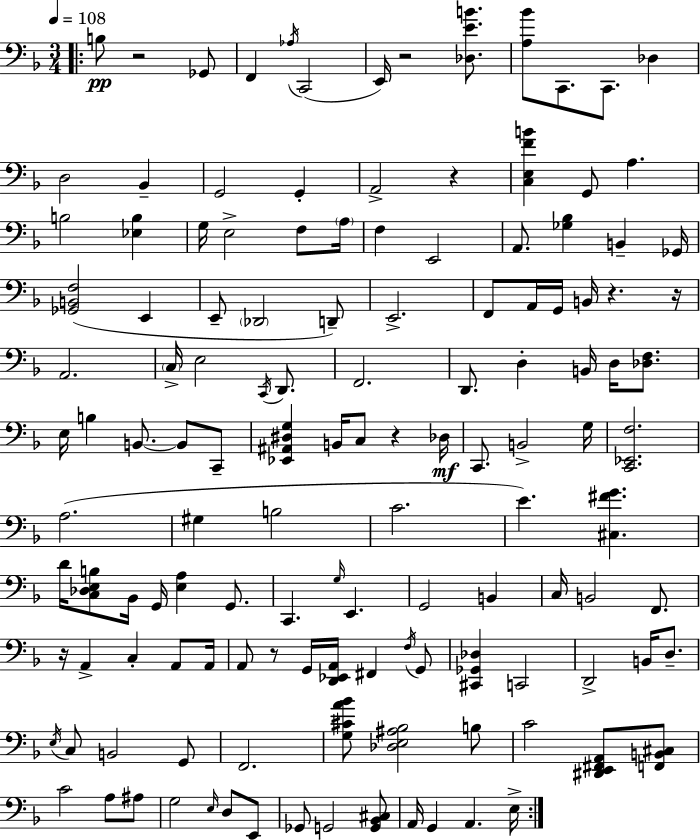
B3/e R/h Gb2/e F2/q {Ab3/s} C2/h E2/s R/h [Db3,E4,B4]/e. [A3,Bb4]/e C2/e. C2/e. Db3/q D3/h Bb2/q G2/h G2/q A2/h R/q [C3,E3,F4,B4]/q G2/e A3/q. B3/h [Eb3,B3]/q G3/s E3/h F3/e A3/s F3/q E2/h A2/e. [Gb3,Bb3]/q B2/q Gb2/s [Gb2,B2,F3]/h E2/q E2/e Db2/h D2/e E2/h. F2/e A2/s G2/s B2/s R/q. R/s A2/h. C3/s E3/h {C2/s} D2/e. F2/h. D2/e. D3/q B2/s D3/s [Db3,F3]/e. E3/s B3/q B2/e. B2/e C2/e [Eb2,A#2,D#3,G3]/q B2/s C3/e R/q Db3/s C2/e. B2/h G3/s [C2,Eb2,F3]/h. A3/h. G#3/q B3/h C4/h. E4/q. [C#3,F#4,G4]/q. D4/s [C3,Db3,E3,B3]/e Bb2/s G2/s [E3,A3]/q G2/e. C2/q. {G3/s} E2/q. G2/h B2/q C3/s B2/h F2/e. R/s A2/q C3/q A2/e A2/s A2/e R/e G2/s [D2,Eb2,A2]/s F#2/q {F3/s} G2/e [C#2,Gb2,Db3]/q C2/h D2/h B2/s D3/e. {E3/s} C3/e B2/h G2/e F2/h. [G3,C#4,A4,Bb4]/e [Db3,E3,A#3,Bb3]/h B3/e C4/h [D#2,E2,F#2,A2]/e [F2,B2,C#3]/e C4/h A3/e A#3/e G3/h {E3/s} D3/e E2/e Gb2/e G2/h [G2,Bb2,C#3]/e A2/s G2/q A2/q. E3/s